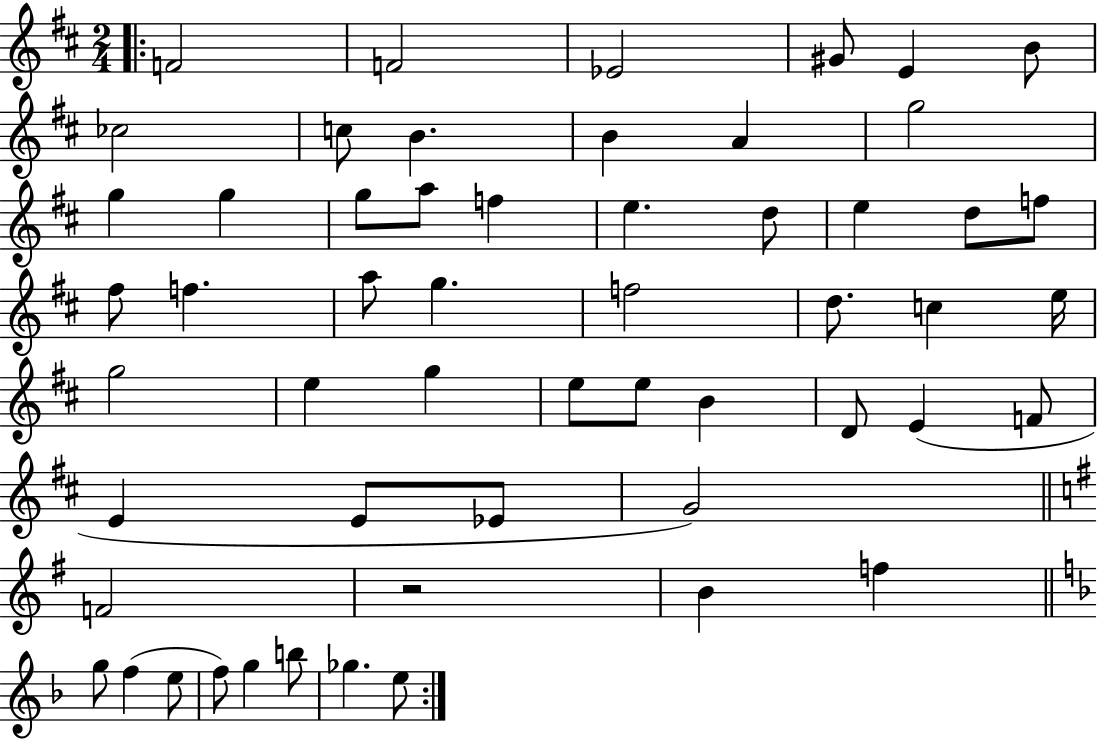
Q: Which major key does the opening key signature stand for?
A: D major